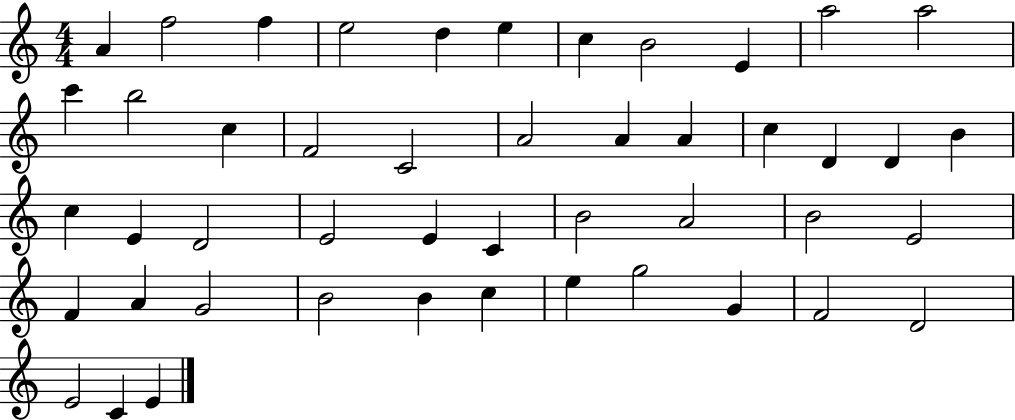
A4/q F5/h F5/q E5/h D5/q E5/q C5/q B4/h E4/q A5/h A5/h C6/q B5/h C5/q F4/h C4/h A4/h A4/q A4/q C5/q D4/q D4/q B4/q C5/q E4/q D4/h E4/h E4/q C4/q B4/h A4/h B4/h E4/h F4/q A4/q G4/h B4/h B4/q C5/q E5/q G5/h G4/q F4/h D4/h E4/h C4/q E4/q